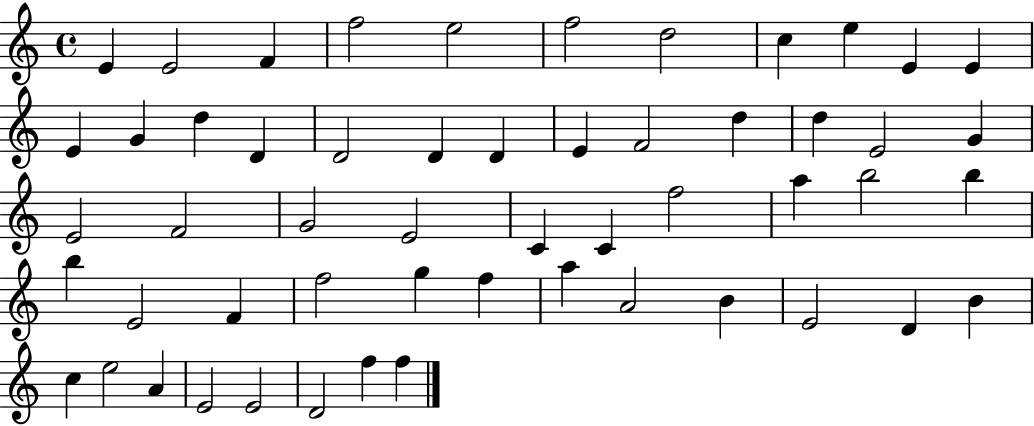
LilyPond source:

{
  \clef treble
  \time 4/4
  \defaultTimeSignature
  \key c \major
  e'4 e'2 f'4 | f''2 e''2 | f''2 d''2 | c''4 e''4 e'4 e'4 | \break e'4 g'4 d''4 d'4 | d'2 d'4 d'4 | e'4 f'2 d''4 | d''4 e'2 g'4 | \break e'2 f'2 | g'2 e'2 | c'4 c'4 f''2 | a''4 b''2 b''4 | \break b''4 e'2 f'4 | f''2 g''4 f''4 | a''4 a'2 b'4 | e'2 d'4 b'4 | \break c''4 e''2 a'4 | e'2 e'2 | d'2 f''4 f''4 | \bar "|."
}